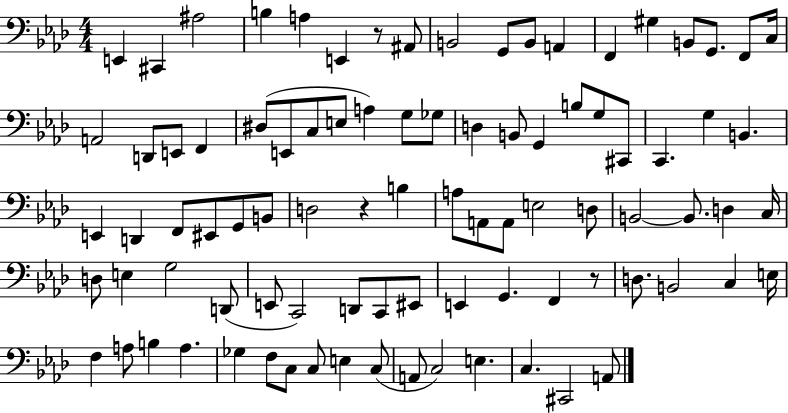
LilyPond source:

{
  \clef bass
  \numericTimeSignature
  \time 4/4
  \key aes \major
  e,4 cis,4 ais2 | b4 a4 e,4 r8 ais,8 | b,2 g,8 b,8 a,4 | f,4 gis4 b,8 g,8. f,8 c16 | \break a,2 d,8 e,8 f,4 | dis8( e,8 c8 e8 a4) g8 ges8 | d4 b,8 g,4 b8 g8 cis,8 | c,4. g4 b,4. | \break e,4 d,4 f,8 eis,8 g,8 b,8 | d2 r4 b4 | a8 a,8 a,8 e2 d8 | b,2~ b,8. d4 c16 | \break d8 e4 g2 d,8( | e,8 c,2) d,8 c,8 eis,8 | e,4 g,4. f,4 r8 | d8. b,2 c4 e16 | \break f4 a8 b4 a4. | ges4 f8 c8 c8 e4 c8( | a,8 c2) e4. | c4. cis,2 a,8 | \break \bar "|."
}